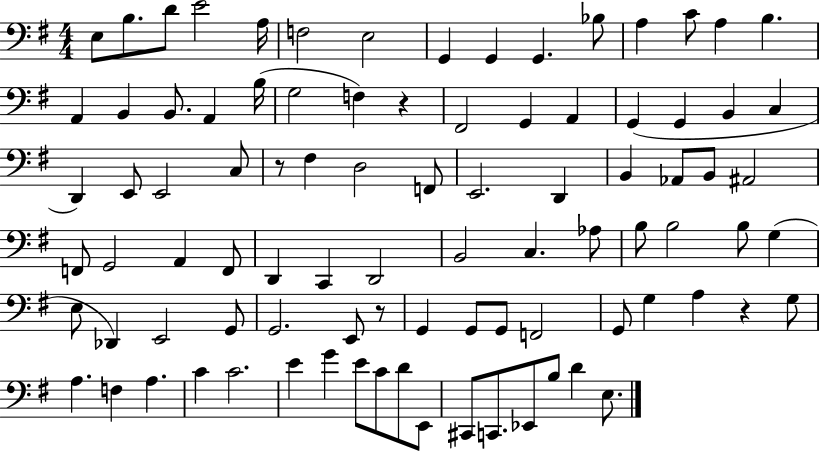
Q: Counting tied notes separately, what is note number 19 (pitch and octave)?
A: A2